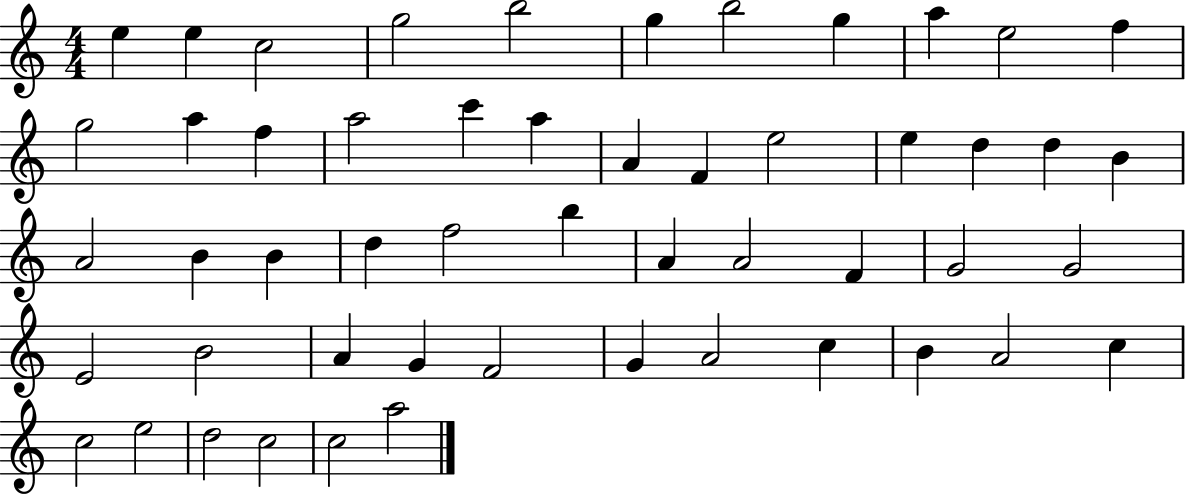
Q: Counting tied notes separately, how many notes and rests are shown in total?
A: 52